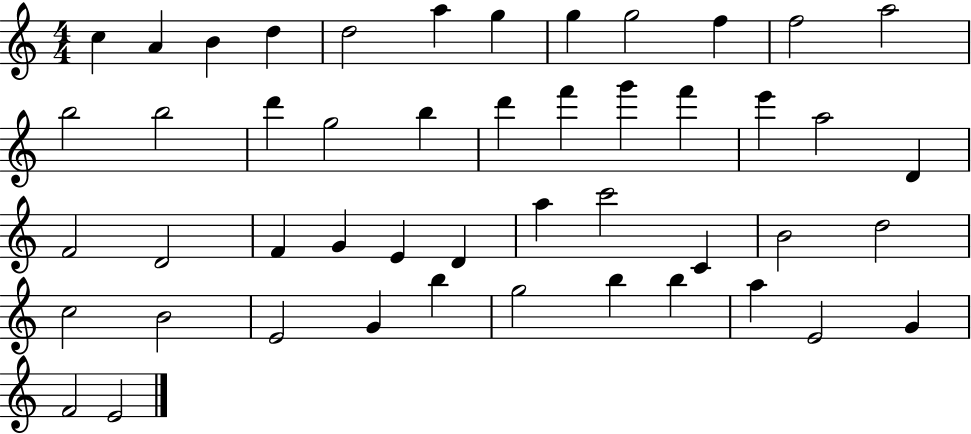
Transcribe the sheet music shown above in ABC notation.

X:1
T:
M:4/4
L:1/8
K:C
c2 A2 B2 d2 | d4 a2 g2 | g2 g4 f2 | f4 a4 |
b4 b4 | d'2 g4 b2 | d'2 f'2 g'2 f'2 | e'2 a4 D2 |
F4 D4 | F2 G2 E2 D2 | a2 c'4 C2 | B4 d4 |
c4 B4 | E4 G2 b2 | g4 b2 b2 | a2 E4 G2 |
F4 E4 |]